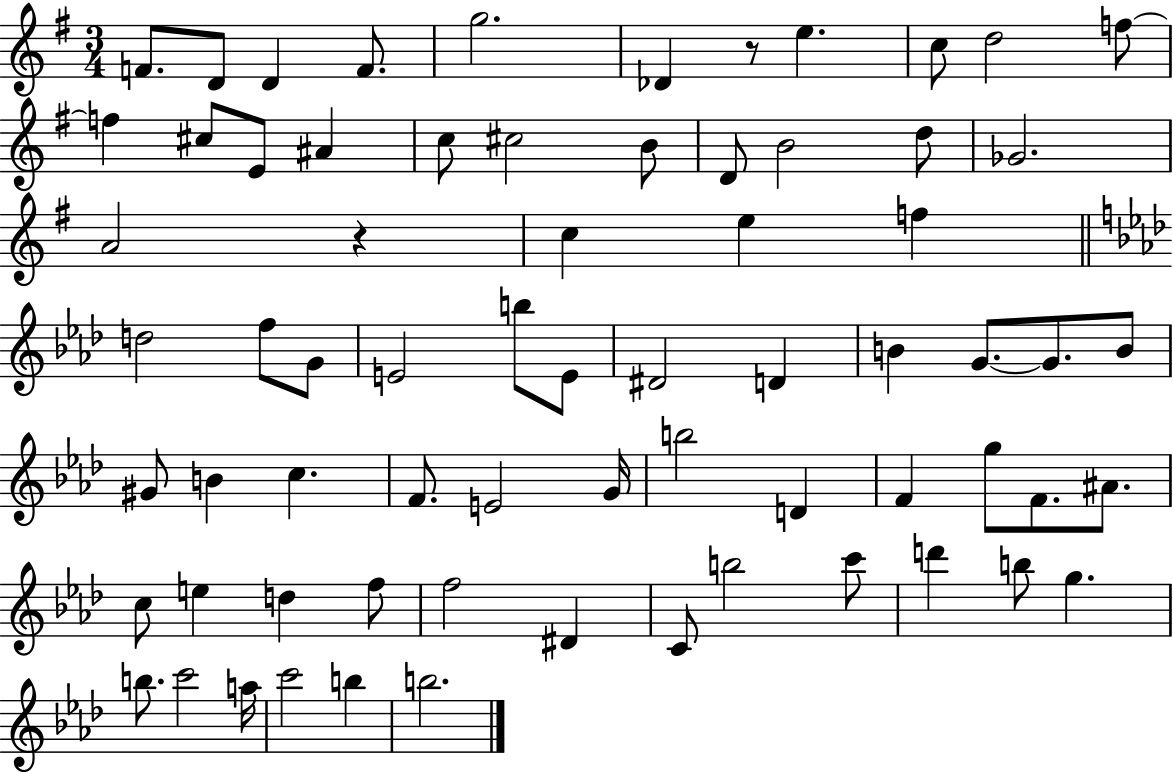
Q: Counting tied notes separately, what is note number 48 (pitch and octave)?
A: F4